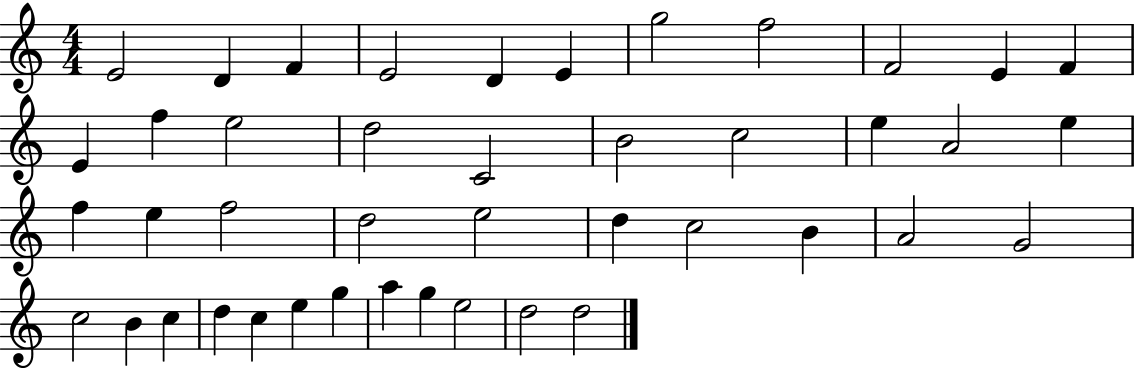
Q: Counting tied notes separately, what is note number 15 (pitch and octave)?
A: D5